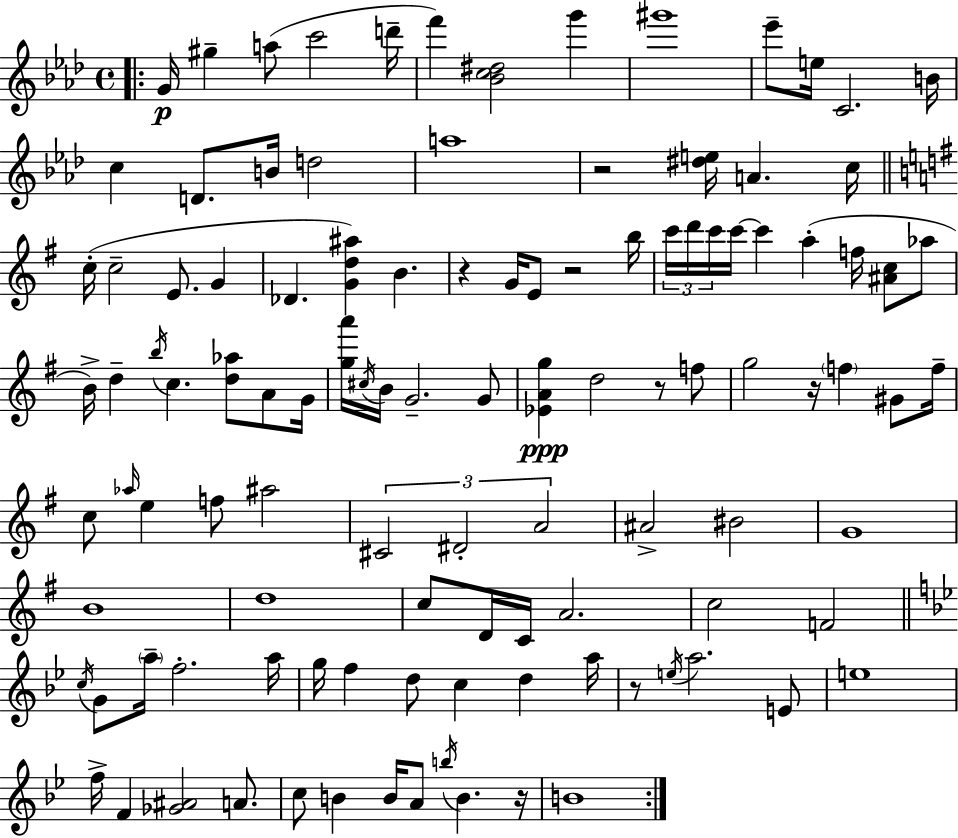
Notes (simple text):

G4/s G#5/q A5/e C6/h D6/s F6/q [Bb4,C5,D#5]/h G6/q G#6/w Eb6/e E5/s C4/h. B4/s C5/q D4/e. B4/s D5/h A5/w R/h [D#5,E5]/s A4/q. C5/s C5/s C5/h E4/e. G4/q Db4/q. [G4,D5,A#5]/q B4/q. R/q G4/s E4/e R/h B5/s 3(C6/s D6/s C6/s) C6/s C6/q A5/q F5/s [A#4,C5]/e Ab5/e B4/s D5/q {B5/s} C5/q. [D5,Ab5]/e A4/e G4/s [G5,A6]/s {C#5/s} B4/s G4/h. G4/e [Eb4,A4,G5]/q D5/h R/e F5/e G5/h R/s F5/q G#4/e F5/s C5/e {Ab5/s} E5/q F5/e A#5/h 3(C#4/h D#4/h A4/h) A#4/h B#4/h G4/w B4/w D5/w C5/e D4/s C4/s A4/h. C5/h F4/h {C5/s} G4/e A5/s F5/h. A5/s G5/s F5/q D5/e C5/q D5/q A5/s R/e {E5/s} A5/h. E4/e E5/w F5/s F4/q [Gb4,A#4]/h A4/e. C5/e B4/q B4/s A4/e {B5/s} B4/q. R/s B4/w